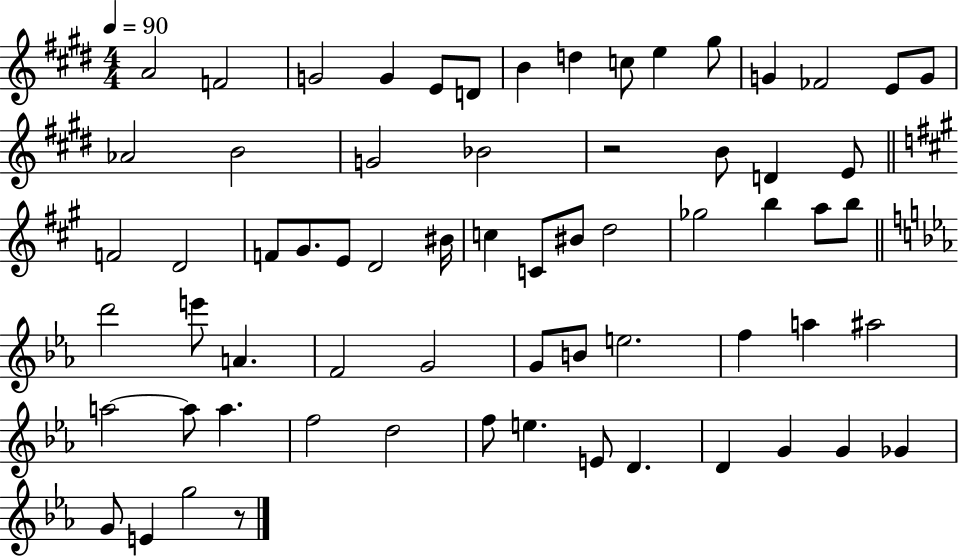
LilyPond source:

{
  \clef treble
  \numericTimeSignature
  \time 4/4
  \key e \major
  \tempo 4 = 90
  a'2 f'2 | g'2 g'4 e'8 d'8 | b'4 d''4 c''8 e''4 gis''8 | g'4 fes'2 e'8 g'8 | \break aes'2 b'2 | g'2 bes'2 | r2 b'8 d'4 e'8 | \bar "||" \break \key a \major f'2 d'2 | f'8 gis'8. e'8 d'2 bis'16 | c''4 c'8 bis'8 d''2 | ges''2 b''4 a''8 b''8 | \break \bar "||" \break \key ees \major d'''2 e'''8 a'4. | f'2 g'2 | g'8 b'8 e''2. | f''4 a''4 ais''2 | \break a''2~ a''8 a''4. | f''2 d''2 | f''8 e''4. e'8 d'4. | d'4 g'4 g'4 ges'4 | \break g'8 e'4 g''2 r8 | \bar "|."
}